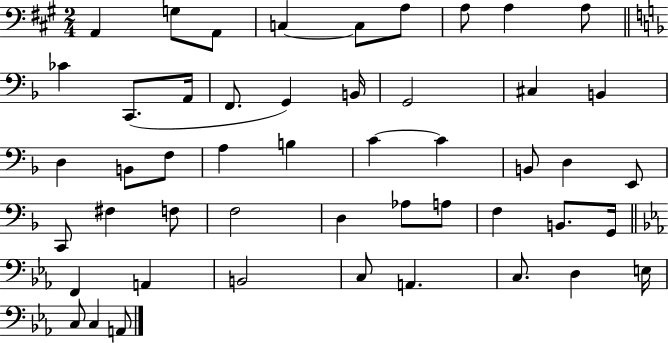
X:1
T:
M:2/4
L:1/8
K:A clef=bass
A,,2 =G, A,, | =C,2- =C, A, | A, A,2 A, ||
K:F clef=bass
_C2 (=C,,3/2 A,,/2 | F,,3/2 G,,2) =B,,/2 | G,,4 | ^C,2 =B,,2 |
D,2 =B,, F, | A,2 =B,2 | C2- C2 | =B,, D,2 E,, |
C,, ^F,2 =F, | F,4 | D,2 _A, =A, | F,2 =B,,3/2 G,,/2 ||
K:Eb clef=bass
F,,2 =A,,2 | =B,,4 | C, =A,,3 | C,3/2 D,2 =E,/2 |
C, C,2 =A,, |]